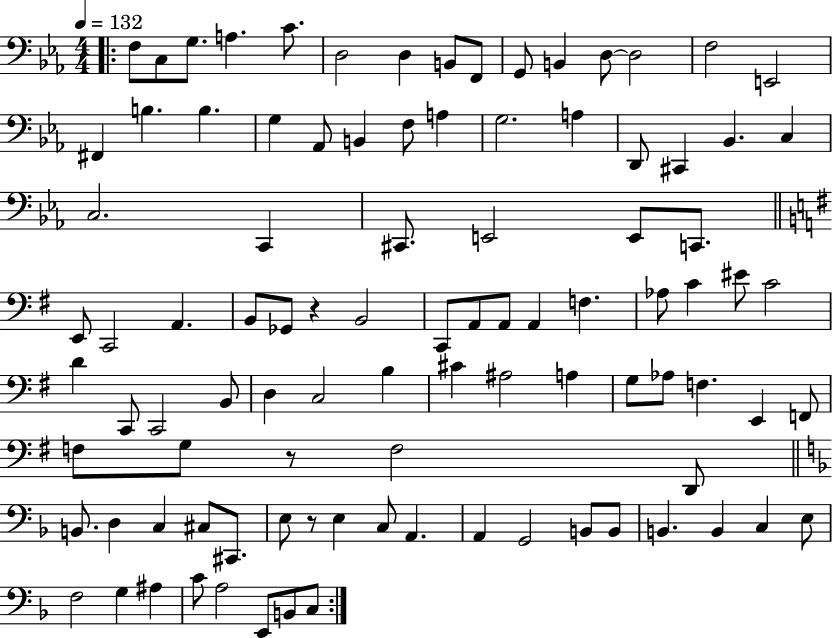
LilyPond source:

{
  \clef bass
  \numericTimeSignature
  \time 4/4
  \key ees \major
  \tempo 4 = 132
  \repeat volta 2 { \bar ".|:" f8 c8 g8. a4. c'8. | d2 d4 b,8 f,8 | g,8 b,4 d8~ d2 | f2 e,2 | \break fis,4 b4. b4. | g4 aes,8 b,4 f8 a4 | g2. a4 | d,8 cis,4 bes,4. c4 | \break c2. c,4 | cis,8. e,2 e,8 c,8. | \bar "||" \break \key g \major e,8 c,2 a,4. | b,8 ges,8 r4 b,2 | c,8 a,8 a,8 a,4 f4. | aes8 c'4 eis'8 c'2 | \break d'4 c,8 c,2 b,8 | d4 c2 b4 | cis'4 ais2 a4 | g8 aes8 f4. e,4 f,8 | \break f8 g8 r8 f2 d,8 | \bar "||" \break \key f \major b,8. d4 c4 cis8 cis,8. | e8 r8 e4 c8 a,4. | a,4 g,2 b,8 b,8 | b,4. b,4 c4 e8 | \break f2 g4 ais4 | c'8 a2 e,8 b,8 c8 | }
}